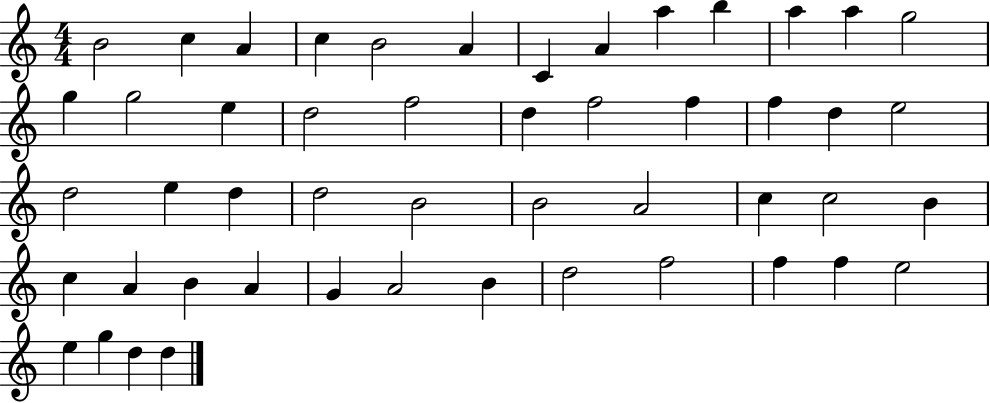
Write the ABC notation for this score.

X:1
T:
M:4/4
L:1/8
K:C
B4 c2 A2 | c2 B4 A2 | C2 A2 a2 b2 | a2 a2 g4 |
g2 g4 e2 | d4 f4 | d2 f4 f2 | f2 d2 e4 |
d4 e2 d2 | d4 B4 | B4 A4 | c2 c4 B2 |
c2 A2 B2 A2 | G2 A4 B2 | d4 f4 | f2 f2 e4 |
e2 g2 d2 d2 |]